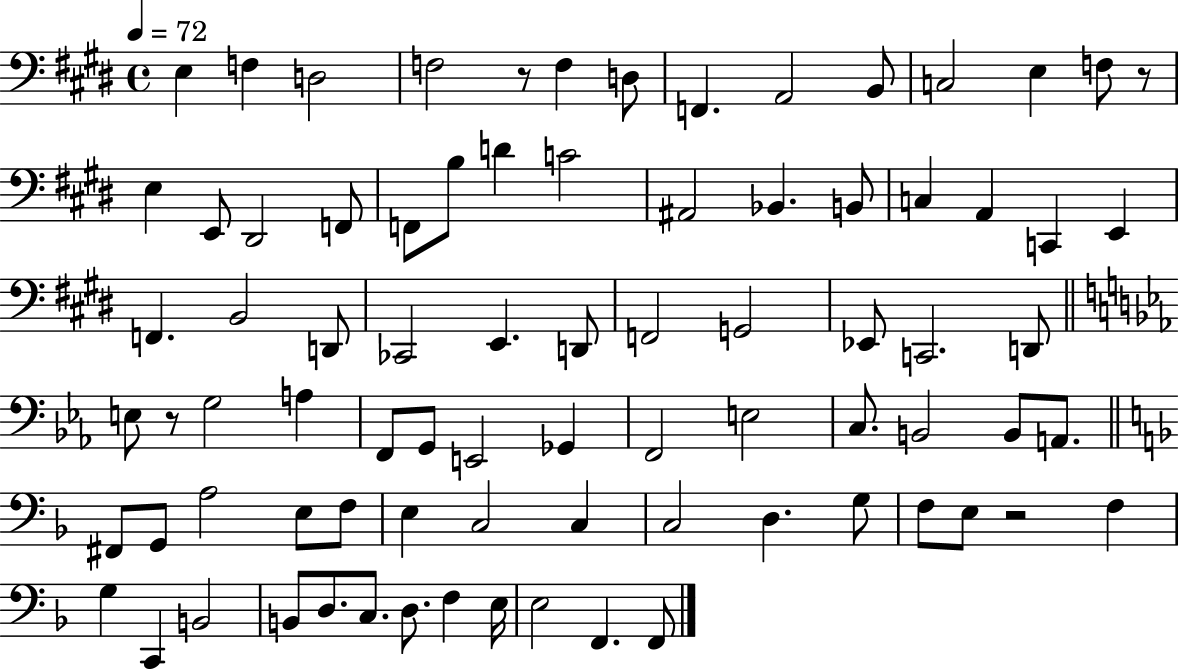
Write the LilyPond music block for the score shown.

{
  \clef bass
  \time 4/4
  \defaultTimeSignature
  \key e \major
  \tempo 4 = 72
  e4 f4 d2 | f2 r8 f4 d8 | f,4. a,2 b,8 | c2 e4 f8 r8 | \break e4 e,8 dis,2 f,8 | f,8 b8 d'4 c'2 | ais,2 bes,4. b,8 | c4 a,4 c,4 e,4 | \break f,4. b,2 d,8 | ces,2 e,4. d,8 | f,2 g,2 | ees,8 c,2. d,8 | \break \bar "||" \break \key ees \major e8 r8 g2 a4 | f,8 g,8 e,2 ges,4 | f,2 e2 | c8. b,2 b,8 a,8. | \break \bar "||" \break \key d \minor fis,8 g,8 a2 e8 f8 | e4 c2 c4 | c2 d4. g8 | f8 e8 r2 f4 | \break g4 c,4 b,2 | b,8 d8. c8. d8. f4 e16 | e2 f,4. f,8 | \bar "|."
}